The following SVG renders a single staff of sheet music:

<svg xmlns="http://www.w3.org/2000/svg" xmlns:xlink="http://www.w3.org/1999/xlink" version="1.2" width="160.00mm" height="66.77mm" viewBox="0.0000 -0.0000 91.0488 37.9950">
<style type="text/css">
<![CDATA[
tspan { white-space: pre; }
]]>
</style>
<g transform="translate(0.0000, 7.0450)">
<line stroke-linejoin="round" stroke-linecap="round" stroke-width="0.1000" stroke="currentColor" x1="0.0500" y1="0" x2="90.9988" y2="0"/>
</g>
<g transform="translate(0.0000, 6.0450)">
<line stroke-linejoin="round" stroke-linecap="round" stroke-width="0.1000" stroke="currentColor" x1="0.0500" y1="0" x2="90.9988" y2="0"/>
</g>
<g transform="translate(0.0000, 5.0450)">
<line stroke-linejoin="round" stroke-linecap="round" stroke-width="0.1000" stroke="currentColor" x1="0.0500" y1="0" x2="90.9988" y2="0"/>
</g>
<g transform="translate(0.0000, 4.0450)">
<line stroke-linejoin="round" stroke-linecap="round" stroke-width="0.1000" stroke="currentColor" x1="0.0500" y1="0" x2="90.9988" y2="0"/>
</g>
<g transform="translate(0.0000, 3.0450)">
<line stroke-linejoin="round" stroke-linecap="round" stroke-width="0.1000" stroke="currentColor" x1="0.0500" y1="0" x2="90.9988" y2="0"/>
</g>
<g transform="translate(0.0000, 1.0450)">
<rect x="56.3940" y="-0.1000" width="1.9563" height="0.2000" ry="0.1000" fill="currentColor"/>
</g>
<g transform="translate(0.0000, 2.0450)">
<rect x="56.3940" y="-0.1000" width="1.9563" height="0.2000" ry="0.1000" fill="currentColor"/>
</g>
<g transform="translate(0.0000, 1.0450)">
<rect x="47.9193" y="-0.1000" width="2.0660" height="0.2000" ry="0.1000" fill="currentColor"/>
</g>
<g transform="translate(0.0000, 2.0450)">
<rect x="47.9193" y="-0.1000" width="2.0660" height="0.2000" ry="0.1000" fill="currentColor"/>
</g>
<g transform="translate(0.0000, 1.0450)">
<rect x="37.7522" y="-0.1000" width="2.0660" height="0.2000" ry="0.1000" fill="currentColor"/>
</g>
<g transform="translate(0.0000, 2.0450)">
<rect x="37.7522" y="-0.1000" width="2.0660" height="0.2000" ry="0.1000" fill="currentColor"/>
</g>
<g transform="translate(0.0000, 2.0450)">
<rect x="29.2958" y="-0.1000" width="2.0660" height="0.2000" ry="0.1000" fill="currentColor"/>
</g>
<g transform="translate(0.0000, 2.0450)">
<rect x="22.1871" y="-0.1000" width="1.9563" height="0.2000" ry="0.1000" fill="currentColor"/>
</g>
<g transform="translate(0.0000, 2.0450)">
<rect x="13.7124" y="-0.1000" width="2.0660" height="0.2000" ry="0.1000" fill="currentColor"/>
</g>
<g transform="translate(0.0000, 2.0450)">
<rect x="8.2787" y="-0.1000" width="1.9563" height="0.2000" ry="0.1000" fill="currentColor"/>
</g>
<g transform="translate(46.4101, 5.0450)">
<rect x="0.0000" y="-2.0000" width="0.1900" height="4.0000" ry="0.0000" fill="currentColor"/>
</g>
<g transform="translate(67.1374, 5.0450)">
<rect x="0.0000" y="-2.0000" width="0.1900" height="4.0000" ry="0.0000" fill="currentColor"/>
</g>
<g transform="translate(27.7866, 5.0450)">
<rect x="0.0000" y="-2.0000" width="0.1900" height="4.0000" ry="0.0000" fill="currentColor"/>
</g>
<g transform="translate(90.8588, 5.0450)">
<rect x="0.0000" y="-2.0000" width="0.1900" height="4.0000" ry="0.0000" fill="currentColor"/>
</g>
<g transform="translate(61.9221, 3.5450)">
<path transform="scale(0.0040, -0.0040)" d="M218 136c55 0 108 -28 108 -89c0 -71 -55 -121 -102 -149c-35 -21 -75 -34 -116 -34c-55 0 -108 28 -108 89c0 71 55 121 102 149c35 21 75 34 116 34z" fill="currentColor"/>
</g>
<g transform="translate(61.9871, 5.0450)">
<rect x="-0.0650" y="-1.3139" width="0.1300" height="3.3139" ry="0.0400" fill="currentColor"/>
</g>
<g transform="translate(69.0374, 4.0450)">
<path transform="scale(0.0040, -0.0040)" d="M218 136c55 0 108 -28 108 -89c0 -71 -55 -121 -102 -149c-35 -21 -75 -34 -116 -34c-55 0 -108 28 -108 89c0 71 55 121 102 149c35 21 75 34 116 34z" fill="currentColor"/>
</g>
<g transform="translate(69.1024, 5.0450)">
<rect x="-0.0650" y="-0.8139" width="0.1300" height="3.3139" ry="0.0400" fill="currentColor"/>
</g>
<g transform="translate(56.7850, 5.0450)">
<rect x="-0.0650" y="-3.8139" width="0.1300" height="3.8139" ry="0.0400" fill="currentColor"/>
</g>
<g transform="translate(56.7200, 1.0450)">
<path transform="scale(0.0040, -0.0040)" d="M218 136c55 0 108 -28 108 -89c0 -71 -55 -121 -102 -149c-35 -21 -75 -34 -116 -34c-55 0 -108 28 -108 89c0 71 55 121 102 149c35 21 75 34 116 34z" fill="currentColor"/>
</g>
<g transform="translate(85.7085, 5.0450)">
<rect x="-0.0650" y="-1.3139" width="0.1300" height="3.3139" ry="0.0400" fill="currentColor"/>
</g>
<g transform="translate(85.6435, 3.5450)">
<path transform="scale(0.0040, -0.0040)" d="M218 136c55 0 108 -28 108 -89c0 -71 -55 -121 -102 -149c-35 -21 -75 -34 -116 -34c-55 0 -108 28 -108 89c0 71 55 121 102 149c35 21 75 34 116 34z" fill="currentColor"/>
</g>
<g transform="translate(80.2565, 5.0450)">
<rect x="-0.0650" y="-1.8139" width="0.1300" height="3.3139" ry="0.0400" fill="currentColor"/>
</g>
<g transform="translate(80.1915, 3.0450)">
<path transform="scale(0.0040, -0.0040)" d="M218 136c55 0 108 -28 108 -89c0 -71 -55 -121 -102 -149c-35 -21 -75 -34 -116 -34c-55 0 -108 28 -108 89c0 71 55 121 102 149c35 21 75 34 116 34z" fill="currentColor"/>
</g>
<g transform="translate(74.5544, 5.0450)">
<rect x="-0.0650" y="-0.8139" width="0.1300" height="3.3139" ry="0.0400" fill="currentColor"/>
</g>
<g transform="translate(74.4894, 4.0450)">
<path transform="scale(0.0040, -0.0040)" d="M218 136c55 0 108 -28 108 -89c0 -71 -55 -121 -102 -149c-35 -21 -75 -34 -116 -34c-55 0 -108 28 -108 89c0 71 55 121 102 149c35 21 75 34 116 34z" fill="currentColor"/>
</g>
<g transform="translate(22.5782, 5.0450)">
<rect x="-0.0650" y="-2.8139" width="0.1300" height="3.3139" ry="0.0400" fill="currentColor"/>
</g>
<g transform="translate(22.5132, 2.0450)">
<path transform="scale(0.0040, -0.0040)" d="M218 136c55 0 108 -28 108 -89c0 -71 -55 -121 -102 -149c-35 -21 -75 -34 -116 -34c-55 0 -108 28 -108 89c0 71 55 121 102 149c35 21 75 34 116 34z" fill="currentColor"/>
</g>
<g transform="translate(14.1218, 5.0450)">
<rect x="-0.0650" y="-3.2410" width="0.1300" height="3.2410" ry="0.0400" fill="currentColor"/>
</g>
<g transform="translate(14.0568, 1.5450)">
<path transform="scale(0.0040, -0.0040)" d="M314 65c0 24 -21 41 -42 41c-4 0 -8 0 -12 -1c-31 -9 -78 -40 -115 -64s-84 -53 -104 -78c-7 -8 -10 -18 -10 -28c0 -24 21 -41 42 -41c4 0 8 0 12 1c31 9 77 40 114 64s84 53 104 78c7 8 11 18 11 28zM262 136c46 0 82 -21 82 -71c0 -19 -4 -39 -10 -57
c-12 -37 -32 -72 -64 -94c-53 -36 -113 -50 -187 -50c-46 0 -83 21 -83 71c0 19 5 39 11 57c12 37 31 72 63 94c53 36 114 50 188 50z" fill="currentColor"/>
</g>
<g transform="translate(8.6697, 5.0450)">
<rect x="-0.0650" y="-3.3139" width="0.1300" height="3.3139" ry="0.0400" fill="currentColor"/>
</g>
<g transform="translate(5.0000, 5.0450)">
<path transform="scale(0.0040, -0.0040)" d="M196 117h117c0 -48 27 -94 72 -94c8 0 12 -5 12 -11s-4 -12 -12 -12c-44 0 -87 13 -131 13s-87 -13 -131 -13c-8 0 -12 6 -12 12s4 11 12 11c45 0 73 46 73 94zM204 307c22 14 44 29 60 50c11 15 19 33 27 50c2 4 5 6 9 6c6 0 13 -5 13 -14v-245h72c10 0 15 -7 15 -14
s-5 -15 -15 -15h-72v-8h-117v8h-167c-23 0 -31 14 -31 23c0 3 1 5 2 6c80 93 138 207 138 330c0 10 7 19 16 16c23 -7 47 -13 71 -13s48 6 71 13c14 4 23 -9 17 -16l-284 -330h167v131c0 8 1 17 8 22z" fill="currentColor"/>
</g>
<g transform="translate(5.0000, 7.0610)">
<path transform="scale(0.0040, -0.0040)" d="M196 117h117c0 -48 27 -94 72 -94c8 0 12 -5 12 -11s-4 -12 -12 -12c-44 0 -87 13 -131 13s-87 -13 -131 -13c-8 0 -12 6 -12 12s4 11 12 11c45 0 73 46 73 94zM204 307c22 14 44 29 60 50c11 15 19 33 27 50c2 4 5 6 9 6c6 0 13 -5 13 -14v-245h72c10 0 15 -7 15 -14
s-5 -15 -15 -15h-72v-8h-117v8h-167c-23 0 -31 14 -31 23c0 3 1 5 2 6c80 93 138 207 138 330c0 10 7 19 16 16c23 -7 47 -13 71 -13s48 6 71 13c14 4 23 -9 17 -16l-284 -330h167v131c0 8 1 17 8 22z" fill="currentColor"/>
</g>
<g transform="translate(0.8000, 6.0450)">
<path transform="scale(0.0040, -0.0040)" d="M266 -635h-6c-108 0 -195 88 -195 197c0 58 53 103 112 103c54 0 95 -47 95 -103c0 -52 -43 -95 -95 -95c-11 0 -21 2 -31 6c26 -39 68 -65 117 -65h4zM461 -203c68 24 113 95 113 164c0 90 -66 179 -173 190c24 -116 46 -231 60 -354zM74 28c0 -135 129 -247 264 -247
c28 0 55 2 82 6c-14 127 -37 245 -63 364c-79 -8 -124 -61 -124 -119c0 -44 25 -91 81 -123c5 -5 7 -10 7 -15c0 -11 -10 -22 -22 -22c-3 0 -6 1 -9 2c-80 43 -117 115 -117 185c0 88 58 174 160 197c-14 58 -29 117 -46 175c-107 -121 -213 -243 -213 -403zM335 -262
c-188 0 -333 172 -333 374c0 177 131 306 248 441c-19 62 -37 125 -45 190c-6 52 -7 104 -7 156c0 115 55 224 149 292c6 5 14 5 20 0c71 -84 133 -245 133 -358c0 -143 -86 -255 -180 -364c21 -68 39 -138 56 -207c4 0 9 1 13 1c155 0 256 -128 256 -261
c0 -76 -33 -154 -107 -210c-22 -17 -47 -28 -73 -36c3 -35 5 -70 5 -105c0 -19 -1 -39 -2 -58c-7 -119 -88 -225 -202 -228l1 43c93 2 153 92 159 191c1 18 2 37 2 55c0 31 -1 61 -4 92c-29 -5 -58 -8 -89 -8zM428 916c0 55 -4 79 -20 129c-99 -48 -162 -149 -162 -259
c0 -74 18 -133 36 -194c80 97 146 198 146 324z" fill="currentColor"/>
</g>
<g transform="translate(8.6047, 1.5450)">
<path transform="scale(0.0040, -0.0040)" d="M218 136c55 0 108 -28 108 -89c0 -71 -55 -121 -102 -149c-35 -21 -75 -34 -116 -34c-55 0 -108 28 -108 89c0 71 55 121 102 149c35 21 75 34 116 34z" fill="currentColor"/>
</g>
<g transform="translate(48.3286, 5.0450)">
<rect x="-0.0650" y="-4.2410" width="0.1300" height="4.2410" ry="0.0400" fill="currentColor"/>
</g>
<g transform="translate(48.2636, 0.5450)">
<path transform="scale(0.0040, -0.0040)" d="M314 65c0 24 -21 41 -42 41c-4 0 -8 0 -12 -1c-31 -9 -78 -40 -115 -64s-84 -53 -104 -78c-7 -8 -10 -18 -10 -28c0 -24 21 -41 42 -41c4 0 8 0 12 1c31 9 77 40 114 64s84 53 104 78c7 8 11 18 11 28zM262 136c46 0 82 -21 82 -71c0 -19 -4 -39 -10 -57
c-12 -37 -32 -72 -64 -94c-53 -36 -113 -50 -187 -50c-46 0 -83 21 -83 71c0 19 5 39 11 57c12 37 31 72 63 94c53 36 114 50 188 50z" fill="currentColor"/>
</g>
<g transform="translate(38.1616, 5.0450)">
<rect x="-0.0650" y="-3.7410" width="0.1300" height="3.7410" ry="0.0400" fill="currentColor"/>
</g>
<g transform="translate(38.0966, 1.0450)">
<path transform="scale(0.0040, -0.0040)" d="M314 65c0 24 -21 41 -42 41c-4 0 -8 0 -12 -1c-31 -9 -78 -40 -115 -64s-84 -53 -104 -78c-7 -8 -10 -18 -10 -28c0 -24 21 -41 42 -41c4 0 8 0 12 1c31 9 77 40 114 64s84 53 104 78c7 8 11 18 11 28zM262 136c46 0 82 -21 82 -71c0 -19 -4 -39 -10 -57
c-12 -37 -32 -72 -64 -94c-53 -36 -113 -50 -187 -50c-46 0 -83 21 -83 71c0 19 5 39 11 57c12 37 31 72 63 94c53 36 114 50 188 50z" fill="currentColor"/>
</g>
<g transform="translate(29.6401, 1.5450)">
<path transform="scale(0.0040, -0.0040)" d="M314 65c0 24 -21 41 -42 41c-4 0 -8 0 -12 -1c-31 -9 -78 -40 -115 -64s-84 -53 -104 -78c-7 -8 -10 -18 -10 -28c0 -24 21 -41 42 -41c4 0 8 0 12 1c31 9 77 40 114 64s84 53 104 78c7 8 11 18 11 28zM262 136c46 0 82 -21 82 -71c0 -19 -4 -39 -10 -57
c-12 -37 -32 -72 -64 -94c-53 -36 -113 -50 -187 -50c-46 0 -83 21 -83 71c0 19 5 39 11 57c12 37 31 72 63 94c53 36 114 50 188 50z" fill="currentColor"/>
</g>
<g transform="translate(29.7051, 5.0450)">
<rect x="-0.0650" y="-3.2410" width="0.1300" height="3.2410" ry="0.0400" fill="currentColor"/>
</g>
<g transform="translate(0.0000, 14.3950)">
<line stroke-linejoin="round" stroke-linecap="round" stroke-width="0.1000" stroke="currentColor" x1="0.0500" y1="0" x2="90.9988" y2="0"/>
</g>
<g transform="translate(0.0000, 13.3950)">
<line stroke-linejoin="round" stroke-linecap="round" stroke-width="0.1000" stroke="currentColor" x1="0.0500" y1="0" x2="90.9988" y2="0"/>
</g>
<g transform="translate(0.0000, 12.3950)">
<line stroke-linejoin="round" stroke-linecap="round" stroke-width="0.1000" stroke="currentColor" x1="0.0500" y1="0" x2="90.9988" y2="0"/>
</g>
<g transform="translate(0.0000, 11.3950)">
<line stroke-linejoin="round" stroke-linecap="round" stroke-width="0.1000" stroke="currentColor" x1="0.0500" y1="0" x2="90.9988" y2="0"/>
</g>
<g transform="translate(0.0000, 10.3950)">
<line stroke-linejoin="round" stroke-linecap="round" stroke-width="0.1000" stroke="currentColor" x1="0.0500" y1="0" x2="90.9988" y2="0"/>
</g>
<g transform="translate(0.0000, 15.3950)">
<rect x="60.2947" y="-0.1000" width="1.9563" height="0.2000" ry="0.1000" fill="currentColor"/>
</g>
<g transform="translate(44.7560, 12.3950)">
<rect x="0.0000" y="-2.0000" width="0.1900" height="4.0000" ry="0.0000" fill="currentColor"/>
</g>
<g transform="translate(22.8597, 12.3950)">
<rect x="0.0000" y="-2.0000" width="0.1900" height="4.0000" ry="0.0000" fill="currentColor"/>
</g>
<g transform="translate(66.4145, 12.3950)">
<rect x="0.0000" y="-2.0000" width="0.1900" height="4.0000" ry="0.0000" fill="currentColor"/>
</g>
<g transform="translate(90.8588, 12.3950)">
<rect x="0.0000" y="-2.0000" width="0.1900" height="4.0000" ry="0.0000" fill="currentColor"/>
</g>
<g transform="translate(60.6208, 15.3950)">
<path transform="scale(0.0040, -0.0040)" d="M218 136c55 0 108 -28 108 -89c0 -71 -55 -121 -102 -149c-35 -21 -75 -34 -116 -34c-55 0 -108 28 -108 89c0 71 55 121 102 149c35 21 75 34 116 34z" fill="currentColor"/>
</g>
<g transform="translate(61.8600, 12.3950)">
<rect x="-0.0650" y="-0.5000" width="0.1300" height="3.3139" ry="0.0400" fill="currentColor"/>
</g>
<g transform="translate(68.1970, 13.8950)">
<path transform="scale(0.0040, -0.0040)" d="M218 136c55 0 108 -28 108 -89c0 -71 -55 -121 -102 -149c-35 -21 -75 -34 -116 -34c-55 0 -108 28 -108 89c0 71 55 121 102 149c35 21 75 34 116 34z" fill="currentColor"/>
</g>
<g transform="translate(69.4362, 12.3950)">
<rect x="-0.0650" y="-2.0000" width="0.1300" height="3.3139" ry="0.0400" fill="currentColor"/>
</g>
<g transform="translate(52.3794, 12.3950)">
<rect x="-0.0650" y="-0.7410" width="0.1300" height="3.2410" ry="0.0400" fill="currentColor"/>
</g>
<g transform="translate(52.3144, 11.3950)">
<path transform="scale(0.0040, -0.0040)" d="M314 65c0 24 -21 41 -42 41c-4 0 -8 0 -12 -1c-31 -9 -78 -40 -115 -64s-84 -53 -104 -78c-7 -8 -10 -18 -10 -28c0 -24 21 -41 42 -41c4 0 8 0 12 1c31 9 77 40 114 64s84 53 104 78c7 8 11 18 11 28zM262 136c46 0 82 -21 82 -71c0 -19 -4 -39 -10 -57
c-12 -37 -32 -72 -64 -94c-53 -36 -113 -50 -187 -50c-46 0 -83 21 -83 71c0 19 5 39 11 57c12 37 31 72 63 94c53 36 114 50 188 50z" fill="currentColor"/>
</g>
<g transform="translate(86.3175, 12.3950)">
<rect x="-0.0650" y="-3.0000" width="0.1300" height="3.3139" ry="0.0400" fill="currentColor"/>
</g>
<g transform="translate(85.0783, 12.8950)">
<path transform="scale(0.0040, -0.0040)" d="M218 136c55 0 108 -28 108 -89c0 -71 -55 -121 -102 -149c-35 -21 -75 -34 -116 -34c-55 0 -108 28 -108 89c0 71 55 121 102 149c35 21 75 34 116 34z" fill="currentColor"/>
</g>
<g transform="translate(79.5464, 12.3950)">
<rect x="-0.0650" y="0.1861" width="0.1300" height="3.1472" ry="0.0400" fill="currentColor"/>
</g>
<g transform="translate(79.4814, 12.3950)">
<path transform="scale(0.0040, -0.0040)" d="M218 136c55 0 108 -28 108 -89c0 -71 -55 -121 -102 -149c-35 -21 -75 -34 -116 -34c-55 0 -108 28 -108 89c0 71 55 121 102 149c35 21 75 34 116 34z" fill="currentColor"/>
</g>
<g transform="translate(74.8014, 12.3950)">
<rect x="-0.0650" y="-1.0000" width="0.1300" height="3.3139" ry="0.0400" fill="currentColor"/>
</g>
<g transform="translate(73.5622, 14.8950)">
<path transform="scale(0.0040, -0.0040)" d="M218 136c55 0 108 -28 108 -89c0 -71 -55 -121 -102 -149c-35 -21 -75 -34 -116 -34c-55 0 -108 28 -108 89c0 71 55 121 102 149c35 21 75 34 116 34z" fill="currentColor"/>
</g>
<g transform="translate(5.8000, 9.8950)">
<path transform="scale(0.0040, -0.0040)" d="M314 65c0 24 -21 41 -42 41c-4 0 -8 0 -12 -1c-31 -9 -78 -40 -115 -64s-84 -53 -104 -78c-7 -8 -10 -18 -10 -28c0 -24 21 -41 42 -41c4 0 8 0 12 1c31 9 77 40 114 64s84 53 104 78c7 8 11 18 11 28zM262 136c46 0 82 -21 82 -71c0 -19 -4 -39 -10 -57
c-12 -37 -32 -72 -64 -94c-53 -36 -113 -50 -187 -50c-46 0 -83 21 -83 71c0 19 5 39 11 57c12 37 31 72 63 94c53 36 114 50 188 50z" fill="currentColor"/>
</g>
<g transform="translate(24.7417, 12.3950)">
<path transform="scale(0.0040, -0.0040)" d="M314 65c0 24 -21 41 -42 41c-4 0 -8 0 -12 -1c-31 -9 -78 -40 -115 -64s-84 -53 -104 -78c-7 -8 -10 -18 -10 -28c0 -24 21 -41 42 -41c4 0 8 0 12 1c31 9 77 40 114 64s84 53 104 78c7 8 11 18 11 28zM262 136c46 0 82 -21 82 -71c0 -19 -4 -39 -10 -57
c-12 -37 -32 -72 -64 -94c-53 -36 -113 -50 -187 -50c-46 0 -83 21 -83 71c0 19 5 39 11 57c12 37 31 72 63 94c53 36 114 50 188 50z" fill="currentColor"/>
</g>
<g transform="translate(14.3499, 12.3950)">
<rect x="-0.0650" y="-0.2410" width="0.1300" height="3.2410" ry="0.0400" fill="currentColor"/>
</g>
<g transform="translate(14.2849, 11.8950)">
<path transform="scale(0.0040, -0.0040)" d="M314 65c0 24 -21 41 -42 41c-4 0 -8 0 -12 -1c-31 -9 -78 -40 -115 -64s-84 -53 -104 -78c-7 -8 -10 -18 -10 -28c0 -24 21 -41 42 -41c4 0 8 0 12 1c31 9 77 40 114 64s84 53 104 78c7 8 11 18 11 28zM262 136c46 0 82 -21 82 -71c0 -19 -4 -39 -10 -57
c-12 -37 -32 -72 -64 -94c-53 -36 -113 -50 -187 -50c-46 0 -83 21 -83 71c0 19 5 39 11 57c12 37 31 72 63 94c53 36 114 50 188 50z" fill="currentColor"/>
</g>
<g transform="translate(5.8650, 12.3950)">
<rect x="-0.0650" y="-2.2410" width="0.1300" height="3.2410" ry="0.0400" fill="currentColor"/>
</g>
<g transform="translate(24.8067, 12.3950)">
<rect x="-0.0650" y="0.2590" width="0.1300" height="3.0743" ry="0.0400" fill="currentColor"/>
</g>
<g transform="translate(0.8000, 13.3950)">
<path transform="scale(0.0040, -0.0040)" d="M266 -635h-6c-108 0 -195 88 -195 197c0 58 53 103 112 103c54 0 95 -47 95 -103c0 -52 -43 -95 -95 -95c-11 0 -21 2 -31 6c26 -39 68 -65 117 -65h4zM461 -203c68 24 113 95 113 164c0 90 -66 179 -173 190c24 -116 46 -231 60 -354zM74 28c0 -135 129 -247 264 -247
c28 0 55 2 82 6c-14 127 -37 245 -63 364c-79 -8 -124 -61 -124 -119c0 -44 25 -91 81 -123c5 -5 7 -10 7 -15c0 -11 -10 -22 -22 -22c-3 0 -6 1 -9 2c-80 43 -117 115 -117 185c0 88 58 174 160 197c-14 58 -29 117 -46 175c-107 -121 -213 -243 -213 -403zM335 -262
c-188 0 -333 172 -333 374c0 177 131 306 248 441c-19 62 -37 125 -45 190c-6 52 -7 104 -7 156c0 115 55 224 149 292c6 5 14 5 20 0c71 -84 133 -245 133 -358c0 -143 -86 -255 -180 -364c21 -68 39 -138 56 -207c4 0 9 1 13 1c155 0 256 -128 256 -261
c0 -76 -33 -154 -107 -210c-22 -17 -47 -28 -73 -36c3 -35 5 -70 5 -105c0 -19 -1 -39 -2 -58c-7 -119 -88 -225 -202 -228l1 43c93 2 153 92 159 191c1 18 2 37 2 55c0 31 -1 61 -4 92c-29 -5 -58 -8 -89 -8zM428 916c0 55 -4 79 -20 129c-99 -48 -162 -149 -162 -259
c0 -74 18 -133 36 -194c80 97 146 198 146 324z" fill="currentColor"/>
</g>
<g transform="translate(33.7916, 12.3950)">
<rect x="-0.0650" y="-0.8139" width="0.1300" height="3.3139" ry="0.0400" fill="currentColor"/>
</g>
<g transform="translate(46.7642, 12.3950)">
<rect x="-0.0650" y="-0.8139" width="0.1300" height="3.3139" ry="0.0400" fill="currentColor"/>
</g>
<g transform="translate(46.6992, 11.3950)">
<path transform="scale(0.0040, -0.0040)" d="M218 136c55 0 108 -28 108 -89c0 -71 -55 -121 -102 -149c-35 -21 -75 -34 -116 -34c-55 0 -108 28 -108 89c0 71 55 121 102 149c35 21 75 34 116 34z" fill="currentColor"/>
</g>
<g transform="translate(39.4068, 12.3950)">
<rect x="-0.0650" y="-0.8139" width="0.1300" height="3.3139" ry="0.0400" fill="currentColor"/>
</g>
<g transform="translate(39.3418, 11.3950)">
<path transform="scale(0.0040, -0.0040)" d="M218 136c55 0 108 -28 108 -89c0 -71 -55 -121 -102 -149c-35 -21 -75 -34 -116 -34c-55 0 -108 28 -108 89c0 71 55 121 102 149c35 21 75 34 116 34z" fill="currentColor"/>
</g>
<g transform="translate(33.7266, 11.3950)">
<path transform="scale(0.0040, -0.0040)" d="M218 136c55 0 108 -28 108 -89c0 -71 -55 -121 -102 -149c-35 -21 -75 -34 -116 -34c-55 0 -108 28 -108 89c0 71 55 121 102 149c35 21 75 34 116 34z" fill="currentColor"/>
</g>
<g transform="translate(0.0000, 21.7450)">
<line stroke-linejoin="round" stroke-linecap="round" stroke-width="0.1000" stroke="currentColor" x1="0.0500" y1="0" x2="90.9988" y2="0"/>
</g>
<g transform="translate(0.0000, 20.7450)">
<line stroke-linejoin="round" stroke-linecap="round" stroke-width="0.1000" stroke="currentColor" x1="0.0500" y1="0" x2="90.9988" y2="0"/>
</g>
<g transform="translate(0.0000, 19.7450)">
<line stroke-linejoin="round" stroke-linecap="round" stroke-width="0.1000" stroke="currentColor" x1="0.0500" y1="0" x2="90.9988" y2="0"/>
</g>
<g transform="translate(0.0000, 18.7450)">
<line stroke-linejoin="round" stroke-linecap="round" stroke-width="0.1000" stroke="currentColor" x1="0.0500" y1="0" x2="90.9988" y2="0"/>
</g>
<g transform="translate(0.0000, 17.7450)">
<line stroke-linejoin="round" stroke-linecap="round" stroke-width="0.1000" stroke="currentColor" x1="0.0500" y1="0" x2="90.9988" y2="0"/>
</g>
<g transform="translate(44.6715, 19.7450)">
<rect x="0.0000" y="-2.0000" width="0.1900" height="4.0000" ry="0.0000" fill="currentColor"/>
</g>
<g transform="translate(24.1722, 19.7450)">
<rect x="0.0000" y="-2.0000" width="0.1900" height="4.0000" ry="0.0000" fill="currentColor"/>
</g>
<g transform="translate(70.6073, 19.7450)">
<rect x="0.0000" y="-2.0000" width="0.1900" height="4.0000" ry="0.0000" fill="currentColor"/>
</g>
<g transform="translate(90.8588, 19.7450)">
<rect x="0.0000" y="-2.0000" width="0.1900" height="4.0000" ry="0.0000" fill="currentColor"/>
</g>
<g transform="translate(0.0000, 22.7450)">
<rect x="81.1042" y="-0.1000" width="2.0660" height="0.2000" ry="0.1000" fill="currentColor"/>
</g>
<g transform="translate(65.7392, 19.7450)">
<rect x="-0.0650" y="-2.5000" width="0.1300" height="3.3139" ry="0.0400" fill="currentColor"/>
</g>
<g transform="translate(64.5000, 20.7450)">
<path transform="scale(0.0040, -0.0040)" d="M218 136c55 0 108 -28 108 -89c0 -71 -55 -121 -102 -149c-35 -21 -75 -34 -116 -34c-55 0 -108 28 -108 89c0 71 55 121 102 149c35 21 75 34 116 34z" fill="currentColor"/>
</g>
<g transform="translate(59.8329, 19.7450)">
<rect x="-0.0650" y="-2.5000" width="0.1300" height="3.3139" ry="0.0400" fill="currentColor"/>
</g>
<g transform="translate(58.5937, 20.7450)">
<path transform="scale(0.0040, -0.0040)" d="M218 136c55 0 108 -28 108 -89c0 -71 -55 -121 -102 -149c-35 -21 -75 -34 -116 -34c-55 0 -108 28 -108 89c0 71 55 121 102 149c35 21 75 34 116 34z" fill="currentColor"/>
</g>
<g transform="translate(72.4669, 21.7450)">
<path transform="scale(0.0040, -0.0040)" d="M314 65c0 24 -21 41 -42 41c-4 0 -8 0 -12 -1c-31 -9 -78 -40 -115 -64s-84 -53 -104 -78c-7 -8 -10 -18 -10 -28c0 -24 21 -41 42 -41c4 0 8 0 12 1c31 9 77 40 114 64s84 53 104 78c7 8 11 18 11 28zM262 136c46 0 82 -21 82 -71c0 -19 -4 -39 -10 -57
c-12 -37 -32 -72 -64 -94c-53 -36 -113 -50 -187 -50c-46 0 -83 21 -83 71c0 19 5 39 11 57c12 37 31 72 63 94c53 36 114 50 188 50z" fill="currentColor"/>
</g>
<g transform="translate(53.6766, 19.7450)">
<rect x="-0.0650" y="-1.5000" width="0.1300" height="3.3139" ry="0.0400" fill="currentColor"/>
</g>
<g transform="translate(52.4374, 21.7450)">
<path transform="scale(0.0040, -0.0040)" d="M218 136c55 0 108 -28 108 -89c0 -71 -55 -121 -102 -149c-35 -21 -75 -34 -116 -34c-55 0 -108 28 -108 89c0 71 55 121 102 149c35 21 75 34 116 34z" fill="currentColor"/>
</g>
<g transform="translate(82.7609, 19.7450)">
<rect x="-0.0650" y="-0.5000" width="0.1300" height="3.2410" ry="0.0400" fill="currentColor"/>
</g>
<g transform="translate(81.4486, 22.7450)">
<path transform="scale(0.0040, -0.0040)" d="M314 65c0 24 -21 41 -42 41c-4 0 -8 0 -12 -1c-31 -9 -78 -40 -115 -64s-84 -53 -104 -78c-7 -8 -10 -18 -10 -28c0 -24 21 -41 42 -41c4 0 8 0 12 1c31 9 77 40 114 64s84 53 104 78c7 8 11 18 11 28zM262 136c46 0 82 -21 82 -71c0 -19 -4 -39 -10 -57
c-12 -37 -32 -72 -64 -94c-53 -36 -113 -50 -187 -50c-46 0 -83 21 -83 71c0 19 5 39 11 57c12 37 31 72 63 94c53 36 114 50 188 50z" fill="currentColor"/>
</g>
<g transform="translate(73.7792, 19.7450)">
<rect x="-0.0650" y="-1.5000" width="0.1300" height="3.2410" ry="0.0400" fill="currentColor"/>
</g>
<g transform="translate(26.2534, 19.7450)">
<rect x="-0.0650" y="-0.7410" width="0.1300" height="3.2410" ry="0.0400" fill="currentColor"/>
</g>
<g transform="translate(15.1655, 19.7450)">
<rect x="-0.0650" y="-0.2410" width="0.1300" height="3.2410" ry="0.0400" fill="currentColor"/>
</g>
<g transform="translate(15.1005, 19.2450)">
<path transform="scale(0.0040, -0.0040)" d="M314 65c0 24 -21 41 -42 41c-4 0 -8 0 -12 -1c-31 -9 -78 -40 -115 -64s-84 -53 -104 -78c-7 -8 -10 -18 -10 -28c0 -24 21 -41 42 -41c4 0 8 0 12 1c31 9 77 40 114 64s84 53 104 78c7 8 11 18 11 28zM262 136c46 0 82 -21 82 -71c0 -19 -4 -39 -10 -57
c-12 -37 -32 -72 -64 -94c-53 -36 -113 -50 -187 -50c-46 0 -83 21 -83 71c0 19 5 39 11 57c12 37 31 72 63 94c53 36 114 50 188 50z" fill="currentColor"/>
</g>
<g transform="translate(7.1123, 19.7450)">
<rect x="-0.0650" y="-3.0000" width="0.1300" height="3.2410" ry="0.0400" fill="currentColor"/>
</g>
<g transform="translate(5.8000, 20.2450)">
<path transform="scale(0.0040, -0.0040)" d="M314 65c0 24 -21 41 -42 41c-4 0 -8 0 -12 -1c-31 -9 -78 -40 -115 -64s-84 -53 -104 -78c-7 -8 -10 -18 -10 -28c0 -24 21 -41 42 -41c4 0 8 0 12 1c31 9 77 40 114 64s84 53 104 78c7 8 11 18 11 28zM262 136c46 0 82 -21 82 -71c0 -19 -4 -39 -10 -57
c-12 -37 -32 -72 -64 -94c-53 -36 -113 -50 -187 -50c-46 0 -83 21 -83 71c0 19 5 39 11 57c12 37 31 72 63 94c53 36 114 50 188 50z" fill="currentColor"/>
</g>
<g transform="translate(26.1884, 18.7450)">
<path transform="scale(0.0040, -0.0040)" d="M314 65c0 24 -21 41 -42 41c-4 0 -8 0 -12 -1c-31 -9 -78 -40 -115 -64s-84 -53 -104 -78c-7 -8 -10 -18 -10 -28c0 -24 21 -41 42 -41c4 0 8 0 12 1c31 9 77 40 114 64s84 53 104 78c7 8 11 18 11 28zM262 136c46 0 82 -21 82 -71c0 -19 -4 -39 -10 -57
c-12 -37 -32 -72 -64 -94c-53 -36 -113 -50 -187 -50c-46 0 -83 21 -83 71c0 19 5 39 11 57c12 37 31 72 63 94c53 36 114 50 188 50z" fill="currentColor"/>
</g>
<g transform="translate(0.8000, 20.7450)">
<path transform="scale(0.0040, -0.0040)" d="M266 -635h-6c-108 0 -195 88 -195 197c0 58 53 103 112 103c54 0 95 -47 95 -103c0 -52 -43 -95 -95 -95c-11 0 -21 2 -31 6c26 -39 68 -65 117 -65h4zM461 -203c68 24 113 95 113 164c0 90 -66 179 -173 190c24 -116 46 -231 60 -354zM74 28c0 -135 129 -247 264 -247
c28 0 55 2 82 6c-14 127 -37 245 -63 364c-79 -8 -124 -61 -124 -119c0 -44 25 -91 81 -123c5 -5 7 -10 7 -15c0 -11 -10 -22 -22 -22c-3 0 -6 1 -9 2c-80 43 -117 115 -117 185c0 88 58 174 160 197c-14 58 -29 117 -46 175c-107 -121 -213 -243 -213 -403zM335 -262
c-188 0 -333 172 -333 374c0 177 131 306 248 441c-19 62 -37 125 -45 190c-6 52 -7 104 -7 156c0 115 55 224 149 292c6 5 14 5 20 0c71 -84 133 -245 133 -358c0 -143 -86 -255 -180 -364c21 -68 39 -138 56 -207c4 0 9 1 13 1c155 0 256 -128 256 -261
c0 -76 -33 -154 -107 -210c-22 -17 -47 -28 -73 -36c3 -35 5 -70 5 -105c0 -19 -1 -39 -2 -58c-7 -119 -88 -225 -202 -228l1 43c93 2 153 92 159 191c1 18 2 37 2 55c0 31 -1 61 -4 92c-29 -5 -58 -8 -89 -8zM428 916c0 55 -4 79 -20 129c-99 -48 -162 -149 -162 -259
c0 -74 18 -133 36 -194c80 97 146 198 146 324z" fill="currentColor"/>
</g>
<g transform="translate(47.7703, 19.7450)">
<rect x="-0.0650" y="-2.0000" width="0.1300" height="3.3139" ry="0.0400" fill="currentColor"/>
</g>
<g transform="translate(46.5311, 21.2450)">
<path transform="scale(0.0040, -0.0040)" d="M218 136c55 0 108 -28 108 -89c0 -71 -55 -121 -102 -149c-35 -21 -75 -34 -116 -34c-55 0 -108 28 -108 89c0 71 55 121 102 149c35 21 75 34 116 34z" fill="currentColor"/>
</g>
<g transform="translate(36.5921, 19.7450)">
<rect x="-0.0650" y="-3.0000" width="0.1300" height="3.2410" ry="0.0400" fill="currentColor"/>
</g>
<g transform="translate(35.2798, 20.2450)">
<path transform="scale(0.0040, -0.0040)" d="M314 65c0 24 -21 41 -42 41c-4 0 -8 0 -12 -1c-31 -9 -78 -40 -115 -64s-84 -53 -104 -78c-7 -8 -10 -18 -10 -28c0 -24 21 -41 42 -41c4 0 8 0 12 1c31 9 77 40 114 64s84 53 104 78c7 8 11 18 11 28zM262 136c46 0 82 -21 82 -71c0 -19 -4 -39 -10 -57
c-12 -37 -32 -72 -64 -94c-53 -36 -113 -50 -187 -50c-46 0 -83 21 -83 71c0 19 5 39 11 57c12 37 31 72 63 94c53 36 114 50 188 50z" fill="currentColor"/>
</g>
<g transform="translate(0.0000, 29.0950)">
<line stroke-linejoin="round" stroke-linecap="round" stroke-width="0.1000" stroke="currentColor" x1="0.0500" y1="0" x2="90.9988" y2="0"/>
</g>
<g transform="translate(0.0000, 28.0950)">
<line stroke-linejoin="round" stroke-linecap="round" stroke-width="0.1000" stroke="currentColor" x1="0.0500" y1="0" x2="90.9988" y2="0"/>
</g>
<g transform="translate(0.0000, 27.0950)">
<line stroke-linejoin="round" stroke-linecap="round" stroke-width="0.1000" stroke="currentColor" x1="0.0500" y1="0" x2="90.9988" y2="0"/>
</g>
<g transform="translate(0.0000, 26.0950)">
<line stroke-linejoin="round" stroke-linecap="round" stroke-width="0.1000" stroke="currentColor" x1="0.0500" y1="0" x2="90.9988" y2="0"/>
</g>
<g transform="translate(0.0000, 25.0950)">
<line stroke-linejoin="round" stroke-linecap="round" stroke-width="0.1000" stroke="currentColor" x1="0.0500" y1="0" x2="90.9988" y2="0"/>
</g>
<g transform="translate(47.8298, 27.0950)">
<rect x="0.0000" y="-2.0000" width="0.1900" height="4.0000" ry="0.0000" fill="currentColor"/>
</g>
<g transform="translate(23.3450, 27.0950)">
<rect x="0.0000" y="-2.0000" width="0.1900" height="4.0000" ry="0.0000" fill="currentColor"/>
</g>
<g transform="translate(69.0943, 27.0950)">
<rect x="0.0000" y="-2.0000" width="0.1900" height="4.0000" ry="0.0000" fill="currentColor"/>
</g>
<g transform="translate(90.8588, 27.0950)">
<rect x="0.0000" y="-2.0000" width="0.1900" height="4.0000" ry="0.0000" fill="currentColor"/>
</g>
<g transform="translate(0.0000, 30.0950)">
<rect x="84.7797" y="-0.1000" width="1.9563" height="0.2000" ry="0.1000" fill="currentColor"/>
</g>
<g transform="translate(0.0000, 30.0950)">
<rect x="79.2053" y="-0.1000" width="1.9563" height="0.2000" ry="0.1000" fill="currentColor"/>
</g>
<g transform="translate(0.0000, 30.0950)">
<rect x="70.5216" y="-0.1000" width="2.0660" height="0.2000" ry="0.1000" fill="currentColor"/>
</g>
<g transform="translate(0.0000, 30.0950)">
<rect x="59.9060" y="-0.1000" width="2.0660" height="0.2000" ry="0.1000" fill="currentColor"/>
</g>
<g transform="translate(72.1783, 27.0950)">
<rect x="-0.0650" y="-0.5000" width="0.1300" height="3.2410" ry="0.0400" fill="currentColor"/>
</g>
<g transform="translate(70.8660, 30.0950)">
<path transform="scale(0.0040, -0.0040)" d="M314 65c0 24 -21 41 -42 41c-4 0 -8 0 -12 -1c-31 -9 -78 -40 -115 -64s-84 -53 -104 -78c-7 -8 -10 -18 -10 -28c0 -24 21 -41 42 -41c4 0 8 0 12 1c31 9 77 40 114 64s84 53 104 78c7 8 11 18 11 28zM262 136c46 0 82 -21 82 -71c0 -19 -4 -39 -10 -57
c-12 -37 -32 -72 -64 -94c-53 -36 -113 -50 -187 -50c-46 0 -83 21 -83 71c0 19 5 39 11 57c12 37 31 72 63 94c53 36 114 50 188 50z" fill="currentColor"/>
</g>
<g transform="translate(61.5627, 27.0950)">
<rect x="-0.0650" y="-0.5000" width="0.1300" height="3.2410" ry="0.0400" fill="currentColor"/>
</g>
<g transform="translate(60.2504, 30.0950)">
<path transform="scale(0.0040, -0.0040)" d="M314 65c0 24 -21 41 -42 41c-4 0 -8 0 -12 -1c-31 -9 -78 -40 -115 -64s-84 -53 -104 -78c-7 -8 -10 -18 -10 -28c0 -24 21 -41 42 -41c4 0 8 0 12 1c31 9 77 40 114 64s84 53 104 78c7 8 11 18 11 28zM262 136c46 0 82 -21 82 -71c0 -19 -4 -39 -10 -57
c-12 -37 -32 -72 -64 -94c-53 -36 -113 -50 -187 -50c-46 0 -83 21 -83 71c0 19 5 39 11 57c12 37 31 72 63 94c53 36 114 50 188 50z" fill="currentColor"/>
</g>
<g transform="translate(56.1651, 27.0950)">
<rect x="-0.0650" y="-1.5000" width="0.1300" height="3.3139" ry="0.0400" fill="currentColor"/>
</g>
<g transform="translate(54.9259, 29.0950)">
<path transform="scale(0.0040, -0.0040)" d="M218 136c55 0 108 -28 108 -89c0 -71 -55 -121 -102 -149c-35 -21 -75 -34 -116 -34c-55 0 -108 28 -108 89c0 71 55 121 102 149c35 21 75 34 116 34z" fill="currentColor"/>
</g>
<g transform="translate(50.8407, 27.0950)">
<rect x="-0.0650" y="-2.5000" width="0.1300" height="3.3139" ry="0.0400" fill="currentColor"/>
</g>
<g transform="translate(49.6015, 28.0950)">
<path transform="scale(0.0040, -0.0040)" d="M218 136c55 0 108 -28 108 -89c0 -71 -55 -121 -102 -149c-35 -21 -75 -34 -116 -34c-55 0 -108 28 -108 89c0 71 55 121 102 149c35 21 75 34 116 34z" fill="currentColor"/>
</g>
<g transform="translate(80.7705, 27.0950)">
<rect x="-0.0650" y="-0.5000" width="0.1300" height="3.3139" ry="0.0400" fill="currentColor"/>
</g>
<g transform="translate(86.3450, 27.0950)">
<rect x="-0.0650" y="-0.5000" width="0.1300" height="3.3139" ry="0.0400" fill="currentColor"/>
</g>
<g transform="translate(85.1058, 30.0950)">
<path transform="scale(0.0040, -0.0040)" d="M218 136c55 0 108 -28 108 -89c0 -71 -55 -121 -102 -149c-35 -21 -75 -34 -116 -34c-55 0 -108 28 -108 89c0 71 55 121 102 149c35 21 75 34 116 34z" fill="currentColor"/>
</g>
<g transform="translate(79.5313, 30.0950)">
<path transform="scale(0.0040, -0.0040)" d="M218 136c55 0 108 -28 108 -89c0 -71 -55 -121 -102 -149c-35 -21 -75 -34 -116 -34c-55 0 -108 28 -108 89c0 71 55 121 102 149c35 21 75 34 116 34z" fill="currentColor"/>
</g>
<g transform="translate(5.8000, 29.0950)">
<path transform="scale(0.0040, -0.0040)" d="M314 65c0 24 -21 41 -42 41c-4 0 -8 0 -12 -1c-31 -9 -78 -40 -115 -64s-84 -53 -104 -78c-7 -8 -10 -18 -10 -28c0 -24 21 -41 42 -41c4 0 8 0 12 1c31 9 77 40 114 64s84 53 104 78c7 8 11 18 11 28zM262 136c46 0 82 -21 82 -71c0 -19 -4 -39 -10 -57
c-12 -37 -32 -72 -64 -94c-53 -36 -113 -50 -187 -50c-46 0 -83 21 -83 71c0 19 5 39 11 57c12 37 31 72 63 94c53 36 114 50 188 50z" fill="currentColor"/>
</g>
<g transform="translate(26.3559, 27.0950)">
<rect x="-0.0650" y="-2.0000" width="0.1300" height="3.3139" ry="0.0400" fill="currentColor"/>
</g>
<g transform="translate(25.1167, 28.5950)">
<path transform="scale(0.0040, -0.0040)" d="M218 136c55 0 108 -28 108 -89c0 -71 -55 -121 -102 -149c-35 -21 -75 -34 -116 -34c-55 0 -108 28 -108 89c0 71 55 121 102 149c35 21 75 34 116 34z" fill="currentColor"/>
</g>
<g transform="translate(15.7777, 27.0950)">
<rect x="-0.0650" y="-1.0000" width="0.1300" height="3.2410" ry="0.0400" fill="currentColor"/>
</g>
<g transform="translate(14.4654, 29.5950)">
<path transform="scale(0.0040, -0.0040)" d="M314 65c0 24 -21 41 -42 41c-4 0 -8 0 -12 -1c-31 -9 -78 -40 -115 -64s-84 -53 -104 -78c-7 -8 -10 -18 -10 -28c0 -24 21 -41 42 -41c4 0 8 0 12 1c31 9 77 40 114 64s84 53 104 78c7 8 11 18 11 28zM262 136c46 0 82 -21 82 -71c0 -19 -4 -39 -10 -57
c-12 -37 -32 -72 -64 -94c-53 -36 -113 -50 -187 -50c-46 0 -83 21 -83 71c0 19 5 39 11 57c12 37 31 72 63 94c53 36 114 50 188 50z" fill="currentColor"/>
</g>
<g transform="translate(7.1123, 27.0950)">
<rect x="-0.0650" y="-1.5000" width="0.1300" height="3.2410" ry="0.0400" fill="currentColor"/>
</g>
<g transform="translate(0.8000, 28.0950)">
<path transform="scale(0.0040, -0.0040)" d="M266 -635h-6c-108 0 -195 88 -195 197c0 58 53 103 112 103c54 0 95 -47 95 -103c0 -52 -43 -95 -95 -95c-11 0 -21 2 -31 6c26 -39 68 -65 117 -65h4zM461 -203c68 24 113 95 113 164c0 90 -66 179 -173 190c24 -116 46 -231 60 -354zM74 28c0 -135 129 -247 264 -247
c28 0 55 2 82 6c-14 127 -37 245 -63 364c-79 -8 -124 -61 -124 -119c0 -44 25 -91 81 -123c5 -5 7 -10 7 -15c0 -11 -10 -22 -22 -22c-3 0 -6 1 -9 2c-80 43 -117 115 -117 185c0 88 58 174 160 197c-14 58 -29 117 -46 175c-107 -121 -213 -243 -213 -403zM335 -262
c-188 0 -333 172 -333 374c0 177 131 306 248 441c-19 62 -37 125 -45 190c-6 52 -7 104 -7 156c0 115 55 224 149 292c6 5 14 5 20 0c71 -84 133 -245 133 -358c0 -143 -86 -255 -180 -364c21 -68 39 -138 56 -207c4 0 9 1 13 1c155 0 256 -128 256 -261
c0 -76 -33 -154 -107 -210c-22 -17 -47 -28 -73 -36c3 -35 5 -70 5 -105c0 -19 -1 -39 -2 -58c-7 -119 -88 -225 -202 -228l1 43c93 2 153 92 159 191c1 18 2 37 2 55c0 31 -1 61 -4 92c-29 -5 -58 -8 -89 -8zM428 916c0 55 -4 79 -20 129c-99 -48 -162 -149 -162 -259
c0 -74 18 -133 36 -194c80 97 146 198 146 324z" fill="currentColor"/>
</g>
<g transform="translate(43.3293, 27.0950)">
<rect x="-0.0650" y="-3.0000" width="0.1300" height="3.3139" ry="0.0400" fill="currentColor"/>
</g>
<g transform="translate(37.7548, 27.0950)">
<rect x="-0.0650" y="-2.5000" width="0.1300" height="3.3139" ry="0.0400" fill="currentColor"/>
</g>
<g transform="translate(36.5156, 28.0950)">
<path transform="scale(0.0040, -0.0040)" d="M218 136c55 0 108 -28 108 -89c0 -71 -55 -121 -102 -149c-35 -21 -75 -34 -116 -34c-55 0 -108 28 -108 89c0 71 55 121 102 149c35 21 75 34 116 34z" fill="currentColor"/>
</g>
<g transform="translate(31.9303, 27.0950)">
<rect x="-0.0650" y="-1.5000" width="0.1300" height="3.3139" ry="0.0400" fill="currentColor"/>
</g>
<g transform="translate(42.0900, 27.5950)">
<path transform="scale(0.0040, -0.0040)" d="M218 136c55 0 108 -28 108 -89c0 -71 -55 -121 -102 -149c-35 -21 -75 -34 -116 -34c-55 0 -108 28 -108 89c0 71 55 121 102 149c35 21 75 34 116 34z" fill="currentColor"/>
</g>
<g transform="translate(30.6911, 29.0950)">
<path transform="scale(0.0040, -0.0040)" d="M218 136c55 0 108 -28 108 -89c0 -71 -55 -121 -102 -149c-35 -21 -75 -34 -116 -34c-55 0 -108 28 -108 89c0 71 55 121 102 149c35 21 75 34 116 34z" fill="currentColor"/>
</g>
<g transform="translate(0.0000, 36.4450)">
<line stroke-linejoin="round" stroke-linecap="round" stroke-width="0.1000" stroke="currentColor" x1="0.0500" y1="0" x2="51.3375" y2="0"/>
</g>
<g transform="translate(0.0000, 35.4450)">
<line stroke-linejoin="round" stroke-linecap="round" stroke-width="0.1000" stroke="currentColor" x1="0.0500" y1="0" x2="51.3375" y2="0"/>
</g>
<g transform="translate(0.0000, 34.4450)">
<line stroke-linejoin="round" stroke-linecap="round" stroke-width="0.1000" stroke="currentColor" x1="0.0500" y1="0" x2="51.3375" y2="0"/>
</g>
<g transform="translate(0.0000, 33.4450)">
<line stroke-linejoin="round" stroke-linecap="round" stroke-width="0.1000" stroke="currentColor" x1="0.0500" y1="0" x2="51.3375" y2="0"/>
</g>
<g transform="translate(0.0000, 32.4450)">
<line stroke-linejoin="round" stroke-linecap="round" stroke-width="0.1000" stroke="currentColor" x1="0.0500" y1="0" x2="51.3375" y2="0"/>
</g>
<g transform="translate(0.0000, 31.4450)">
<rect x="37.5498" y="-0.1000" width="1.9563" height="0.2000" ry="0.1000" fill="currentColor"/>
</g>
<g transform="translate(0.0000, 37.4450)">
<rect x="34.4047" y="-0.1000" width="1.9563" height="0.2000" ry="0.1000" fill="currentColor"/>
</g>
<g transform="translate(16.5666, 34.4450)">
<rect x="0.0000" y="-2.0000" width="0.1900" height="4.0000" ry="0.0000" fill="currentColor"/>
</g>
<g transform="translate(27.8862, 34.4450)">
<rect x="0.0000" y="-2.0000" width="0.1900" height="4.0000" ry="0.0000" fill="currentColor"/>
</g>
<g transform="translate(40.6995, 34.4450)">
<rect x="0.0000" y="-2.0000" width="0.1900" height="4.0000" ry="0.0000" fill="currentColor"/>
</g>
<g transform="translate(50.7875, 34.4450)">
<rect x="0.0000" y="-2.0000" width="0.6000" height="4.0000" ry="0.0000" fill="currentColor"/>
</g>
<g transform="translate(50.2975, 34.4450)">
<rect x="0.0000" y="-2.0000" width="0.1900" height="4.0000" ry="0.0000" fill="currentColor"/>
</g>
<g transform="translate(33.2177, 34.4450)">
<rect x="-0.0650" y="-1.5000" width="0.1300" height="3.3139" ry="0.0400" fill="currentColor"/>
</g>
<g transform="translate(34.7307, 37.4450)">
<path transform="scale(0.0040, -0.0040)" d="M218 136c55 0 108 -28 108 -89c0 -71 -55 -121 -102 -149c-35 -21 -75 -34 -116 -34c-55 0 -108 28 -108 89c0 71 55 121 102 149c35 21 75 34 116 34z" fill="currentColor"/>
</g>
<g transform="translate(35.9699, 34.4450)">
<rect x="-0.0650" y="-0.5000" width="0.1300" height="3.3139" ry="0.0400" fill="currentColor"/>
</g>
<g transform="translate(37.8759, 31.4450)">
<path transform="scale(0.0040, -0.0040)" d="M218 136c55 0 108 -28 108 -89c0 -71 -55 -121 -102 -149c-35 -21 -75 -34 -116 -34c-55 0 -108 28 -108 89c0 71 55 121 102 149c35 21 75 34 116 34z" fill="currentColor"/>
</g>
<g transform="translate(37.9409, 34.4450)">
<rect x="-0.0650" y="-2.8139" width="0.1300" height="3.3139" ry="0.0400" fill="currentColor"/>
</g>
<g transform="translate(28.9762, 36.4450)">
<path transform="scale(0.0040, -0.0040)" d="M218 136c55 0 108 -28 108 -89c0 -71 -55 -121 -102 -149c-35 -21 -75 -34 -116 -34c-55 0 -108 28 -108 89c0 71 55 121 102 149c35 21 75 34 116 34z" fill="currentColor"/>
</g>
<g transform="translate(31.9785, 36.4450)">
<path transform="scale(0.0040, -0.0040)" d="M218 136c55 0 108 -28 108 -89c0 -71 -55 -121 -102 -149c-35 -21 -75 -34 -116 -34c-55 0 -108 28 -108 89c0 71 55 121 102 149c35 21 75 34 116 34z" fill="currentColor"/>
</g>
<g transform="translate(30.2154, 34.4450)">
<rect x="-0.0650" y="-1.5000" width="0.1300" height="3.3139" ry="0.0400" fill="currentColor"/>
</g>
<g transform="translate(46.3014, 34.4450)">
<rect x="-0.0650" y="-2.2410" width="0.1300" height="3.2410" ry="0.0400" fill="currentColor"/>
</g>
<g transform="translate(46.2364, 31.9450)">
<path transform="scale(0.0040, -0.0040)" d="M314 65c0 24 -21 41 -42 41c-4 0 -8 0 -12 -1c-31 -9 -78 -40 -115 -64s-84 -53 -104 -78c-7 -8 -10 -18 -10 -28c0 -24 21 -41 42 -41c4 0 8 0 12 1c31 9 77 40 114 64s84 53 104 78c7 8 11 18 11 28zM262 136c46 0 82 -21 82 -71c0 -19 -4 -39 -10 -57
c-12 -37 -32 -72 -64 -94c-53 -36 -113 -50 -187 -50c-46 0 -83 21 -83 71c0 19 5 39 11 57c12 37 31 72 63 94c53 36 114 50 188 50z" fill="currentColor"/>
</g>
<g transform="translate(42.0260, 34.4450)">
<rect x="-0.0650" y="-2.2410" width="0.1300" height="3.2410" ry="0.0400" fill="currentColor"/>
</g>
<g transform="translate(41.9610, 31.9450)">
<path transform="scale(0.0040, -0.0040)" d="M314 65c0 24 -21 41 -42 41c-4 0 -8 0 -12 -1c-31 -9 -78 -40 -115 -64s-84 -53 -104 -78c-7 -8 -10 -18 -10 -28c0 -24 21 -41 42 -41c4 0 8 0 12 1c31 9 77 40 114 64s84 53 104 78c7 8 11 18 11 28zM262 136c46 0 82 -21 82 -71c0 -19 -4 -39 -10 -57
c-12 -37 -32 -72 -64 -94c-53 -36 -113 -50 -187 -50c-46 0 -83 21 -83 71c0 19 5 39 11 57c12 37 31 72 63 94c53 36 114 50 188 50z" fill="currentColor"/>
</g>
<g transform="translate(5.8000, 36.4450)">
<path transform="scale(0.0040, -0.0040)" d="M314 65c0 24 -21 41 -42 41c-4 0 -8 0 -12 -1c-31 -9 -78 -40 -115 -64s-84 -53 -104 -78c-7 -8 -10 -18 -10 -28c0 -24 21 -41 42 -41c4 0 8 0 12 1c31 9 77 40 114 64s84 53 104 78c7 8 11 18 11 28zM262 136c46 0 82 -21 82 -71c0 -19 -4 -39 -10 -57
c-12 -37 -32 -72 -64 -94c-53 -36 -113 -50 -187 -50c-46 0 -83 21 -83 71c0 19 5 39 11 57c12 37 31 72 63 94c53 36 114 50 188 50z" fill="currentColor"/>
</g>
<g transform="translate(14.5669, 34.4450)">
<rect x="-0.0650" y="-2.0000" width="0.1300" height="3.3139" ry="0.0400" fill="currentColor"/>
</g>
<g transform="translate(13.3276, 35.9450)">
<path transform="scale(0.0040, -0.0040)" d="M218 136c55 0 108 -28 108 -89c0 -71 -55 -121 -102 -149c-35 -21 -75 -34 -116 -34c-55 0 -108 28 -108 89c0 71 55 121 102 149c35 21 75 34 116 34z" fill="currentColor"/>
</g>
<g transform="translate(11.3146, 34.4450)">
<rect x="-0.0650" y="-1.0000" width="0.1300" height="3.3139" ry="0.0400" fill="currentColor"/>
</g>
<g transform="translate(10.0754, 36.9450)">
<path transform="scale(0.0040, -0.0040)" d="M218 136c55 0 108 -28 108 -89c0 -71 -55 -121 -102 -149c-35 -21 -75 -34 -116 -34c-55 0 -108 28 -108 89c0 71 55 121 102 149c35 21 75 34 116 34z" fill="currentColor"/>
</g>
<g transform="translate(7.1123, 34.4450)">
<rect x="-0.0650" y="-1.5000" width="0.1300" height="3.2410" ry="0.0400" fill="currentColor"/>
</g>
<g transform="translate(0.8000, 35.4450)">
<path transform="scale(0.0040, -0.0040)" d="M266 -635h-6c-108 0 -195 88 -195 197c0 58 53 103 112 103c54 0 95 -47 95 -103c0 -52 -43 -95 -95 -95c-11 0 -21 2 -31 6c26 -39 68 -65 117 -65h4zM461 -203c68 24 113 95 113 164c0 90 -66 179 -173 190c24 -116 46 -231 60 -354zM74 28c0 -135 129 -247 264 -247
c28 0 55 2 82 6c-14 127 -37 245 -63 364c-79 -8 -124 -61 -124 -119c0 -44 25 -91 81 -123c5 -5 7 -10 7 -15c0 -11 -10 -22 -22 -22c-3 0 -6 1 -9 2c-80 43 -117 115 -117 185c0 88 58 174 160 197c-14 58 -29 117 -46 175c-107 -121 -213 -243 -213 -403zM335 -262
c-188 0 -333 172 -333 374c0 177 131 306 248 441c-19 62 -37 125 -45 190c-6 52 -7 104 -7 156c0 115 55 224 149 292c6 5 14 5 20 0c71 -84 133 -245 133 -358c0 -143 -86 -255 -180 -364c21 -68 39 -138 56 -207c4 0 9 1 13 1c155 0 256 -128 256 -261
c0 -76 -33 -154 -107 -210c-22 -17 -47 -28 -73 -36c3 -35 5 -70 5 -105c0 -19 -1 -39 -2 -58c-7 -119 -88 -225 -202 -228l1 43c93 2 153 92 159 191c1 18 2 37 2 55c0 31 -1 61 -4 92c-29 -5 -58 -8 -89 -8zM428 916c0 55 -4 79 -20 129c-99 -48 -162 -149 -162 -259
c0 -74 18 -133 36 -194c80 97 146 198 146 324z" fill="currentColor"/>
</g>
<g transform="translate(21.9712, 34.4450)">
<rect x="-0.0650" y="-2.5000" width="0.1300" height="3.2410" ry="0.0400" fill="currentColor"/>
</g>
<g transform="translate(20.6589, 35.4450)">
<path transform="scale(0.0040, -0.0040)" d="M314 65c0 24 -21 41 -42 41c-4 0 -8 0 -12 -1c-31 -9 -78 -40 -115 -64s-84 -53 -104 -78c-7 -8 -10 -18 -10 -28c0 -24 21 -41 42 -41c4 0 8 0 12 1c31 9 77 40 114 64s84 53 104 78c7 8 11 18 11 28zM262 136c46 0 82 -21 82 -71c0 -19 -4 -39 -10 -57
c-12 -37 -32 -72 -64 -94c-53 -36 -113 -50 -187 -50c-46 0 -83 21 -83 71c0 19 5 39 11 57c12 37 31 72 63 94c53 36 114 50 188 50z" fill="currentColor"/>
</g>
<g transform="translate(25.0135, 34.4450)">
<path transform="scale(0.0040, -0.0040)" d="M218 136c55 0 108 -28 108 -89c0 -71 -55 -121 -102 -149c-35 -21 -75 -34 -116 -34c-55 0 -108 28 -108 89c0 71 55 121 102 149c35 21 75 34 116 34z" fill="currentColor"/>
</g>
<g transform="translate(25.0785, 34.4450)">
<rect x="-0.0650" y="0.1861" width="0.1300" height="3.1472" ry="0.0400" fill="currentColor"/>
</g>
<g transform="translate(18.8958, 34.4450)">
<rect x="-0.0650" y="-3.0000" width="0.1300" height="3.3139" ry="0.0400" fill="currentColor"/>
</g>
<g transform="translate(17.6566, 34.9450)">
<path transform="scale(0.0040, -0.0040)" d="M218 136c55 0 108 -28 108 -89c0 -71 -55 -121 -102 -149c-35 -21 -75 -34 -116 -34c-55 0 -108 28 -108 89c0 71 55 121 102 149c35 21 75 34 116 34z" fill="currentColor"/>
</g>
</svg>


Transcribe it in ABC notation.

X:1
T:
M:4/4
L:1/8
K:C
b2 b4 a2 | b4 c'4 | d'4 c'2 e2 | d2 d2 f2 e2 |
g4 c4 | B4 d2 d2 | d2 d4 C2 | F2 D2 B2 A2 |
A4 c4 | d4 A4 | F2 E2 G2 G2 | E4 C4 |
E4 D4 | F2 E2 G2 A2 | G2 E2 C4 | C4 C2 C2 |
E4 D2 F2 | A2 G4 B2 | E2 E2 C2 a2 | g4 g4 |]